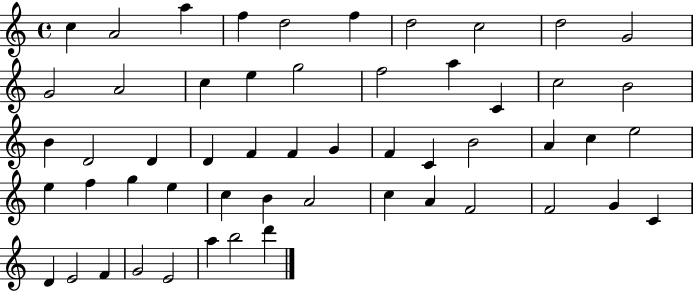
C5/q A4/h A5/q F5/q D5/h F5/q D5/h C5/h D5/h G4/h G4/h A4/h C5/q E5/q G5/h F5/h A5/q C4/q C5/h B4/h B4/q D4/h D4/q D4/q F4/q F4/q G4/q F4/q C4/q B4/h A4/q C5/q E5/h E5/q F5/q G5/q E5/q C5/q B4/q A4/h C5/q A4/q F4/h F4/h G4/q C4/q D4/q E4/h F4/q G4/h E4/h A5/q B5/h D6/q